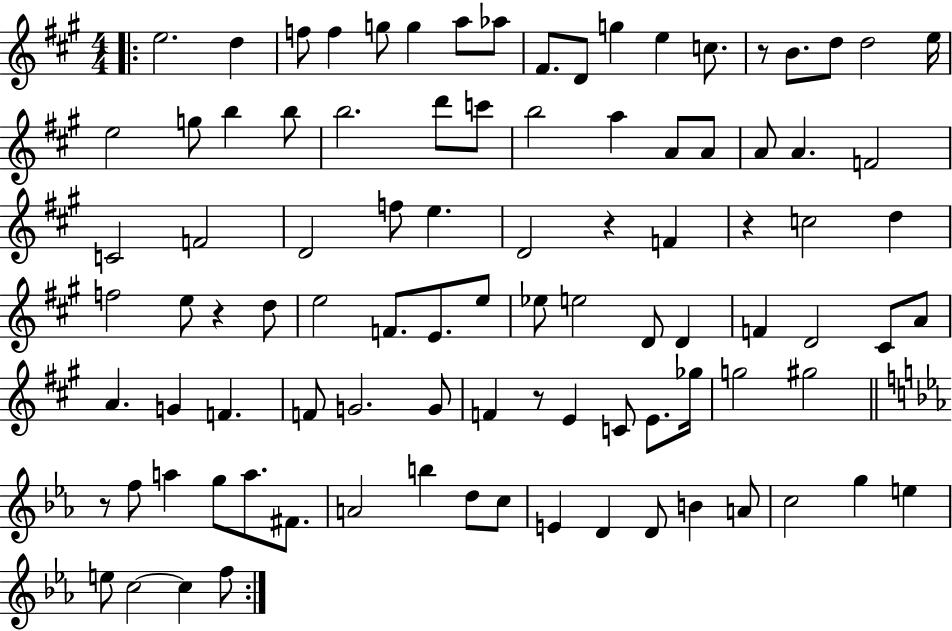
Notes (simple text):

E5/h. D5/q F5/e F5/q G5/e G5/q A5/e Ab5/e F#4/e. D4/e G5/q E5/q C5/e. R/e B4/e. D5/e D5/h E5/s E5/h G5/e B5/q B5/e B5/h. D6/e C6/e B5/h A5/q A4/e A4/e A4/e A4/q. F4/h C4/h F4/h D4/h F5/e E5/q. D4/h R/q F4/q R/q C5/h D5/q F5/h E5/e R/q D5/e E5/h F4/e. E4/e. E5/e Eb5/e E5/h D4/e D4/q F4/q D4/h C#4/e A4/e A4/q. G4/q F4/q. F4/e G4/h. G4/e F4/q R/e E4/q C4/e E4/e. Gb5/s G5/h G#5/h R/e F5/e A5/q G5/e A5/e. F#4/e. A4/h B5/q D5/e C5/e E4/q D4/q D4/e B4/q A4/e C5/h G5/q E5/q E5/e C5/h C5/q F5/e